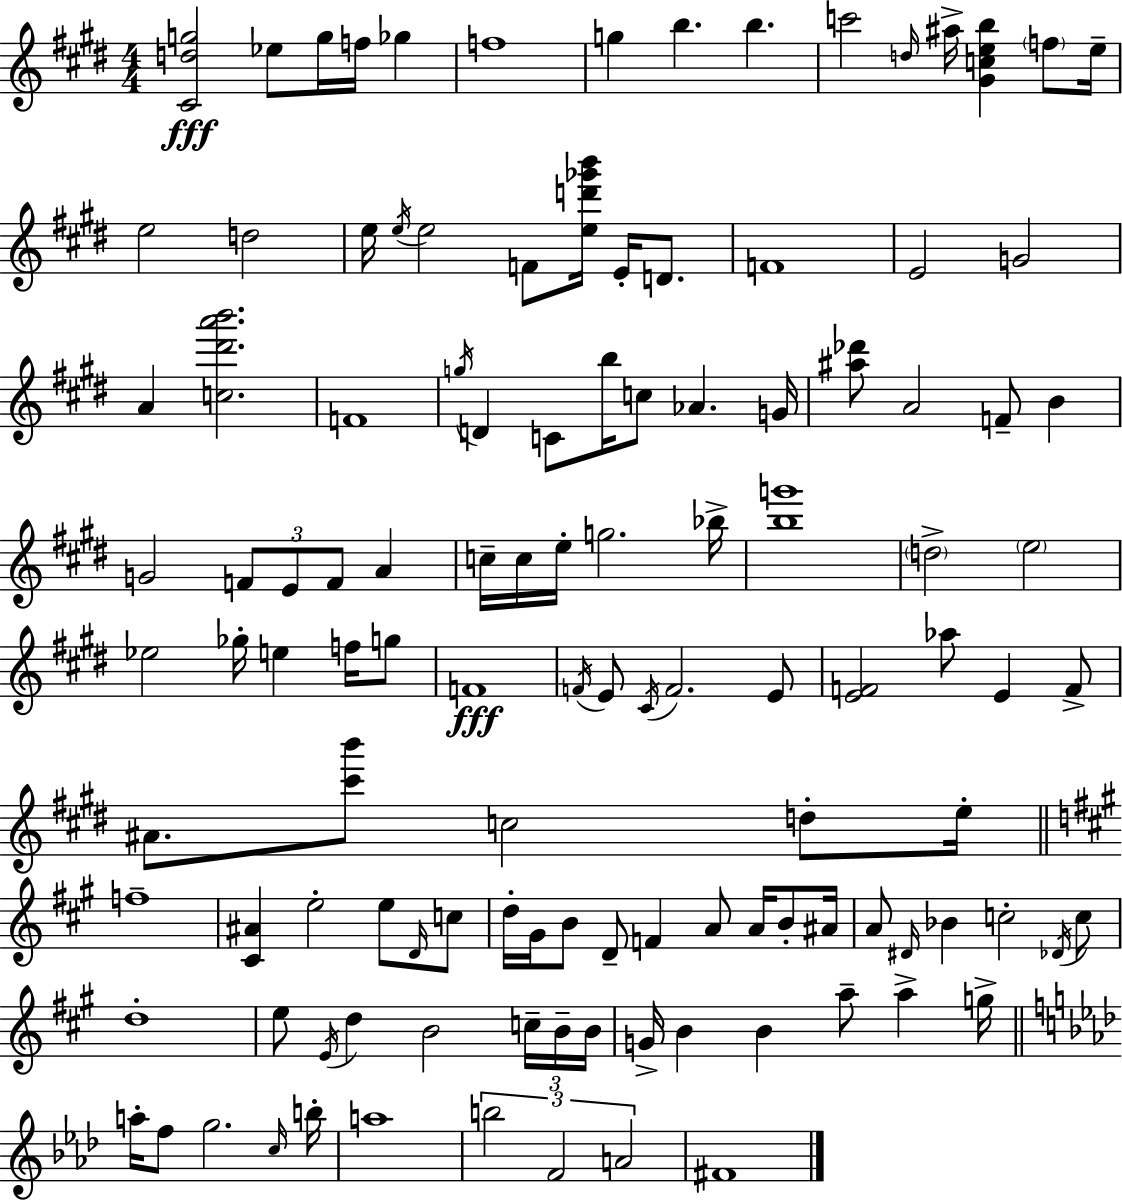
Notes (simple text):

[C#4,D5,G5]/h Eb5/e G5/s F5/s Gb5/q F5/w G5/q B5/q. B5/q. C6/h {D5/s} A#5/s [G#4,C5,E5,B5]/q F5/e E5/s E5/h D5/h E5/s {E5/s} E5/h F4/e [E5,D6,Gb6,B6]/s E4/s D4/e. F4/w E4/h G4/h A4/q [C5,D#6,A6,B6]/h. F4/w {G5/s} D4/q C4/e B5/s C5/e Ab4/q. G4/s [A#5,Db6]/e A4/h F4/e B4/q G4/h 3(F4/e E4/e F4/e) A4/q C5/s C5/s E5/s G5/h. Bb5/s [B5,G6]/w D5/h E5/h Eb5/h Gb5/s E5/q F5/s G5/e F4/w {F4/s} E4/e {C#4/s} F4/h. E4/e [E4,F4]/h Ab5/e E4/q F4/e A#4/e. [C#6,B6]/e C5/h D5/e E5/s F5/w [C#4,A#4]/q E5/h E5/e {D4/s} C5/e D5/s G#4/s B4/e D4/e F4/q A4/e A4/s B4/e A#4/s A4/e {D#4/s} Bb4/q C5/h {Db4/s} C5/e D5/w E5/e {E4/s} D5/q B4/h 3(C5/s B4/s B4/s) G4/s B4/q B4/q A5/e A5/q G5/s A5/s F5/e G5/h. {C5/s} B5/s A5/w 3(B5/h F4/h A4/h) F#4/w